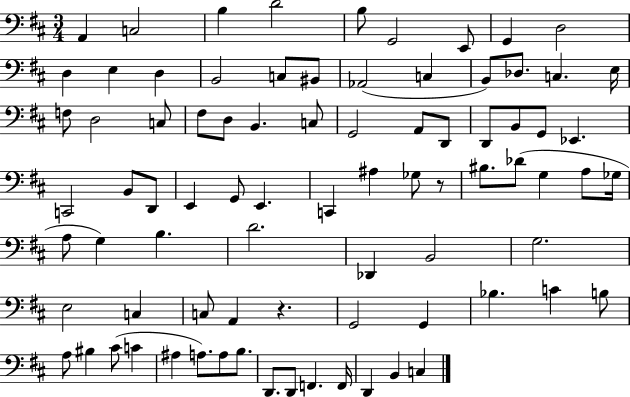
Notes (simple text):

A2/q C3/h B3/q D4/h B3/e G2/h E2/e G2/q D3/h D3/q E3/q D3/q B2/h C3/e B#2/e Ab2/h C3/q B2/e Db3/e. C3/q. E3/s F3/e D3/h C3/e F#3/e D3/e B2/q. C3/e G2/h A2/e D2/e D2/e B2/e G2/e Eb2/q. C2/h B2/e D2/e E2/q G2/e E2/q. C2/q A#3/q Gb3/e R/e B#3/e. Db4/e G3/q A3/e Gb3/s A3/e G3/q B3/q. D4/h. Db2/q B2/h G3/h. E3/h C3/q C3/e A2/q R/q. G2/h G2/q Bb3/q. C4/q B3/e A3/e B#3/q C#4/e C4/q A#3/q A3/e. A3/e B3/e. D2/e. D2/e F2/q. F2/s D2/q B2/q C3/q